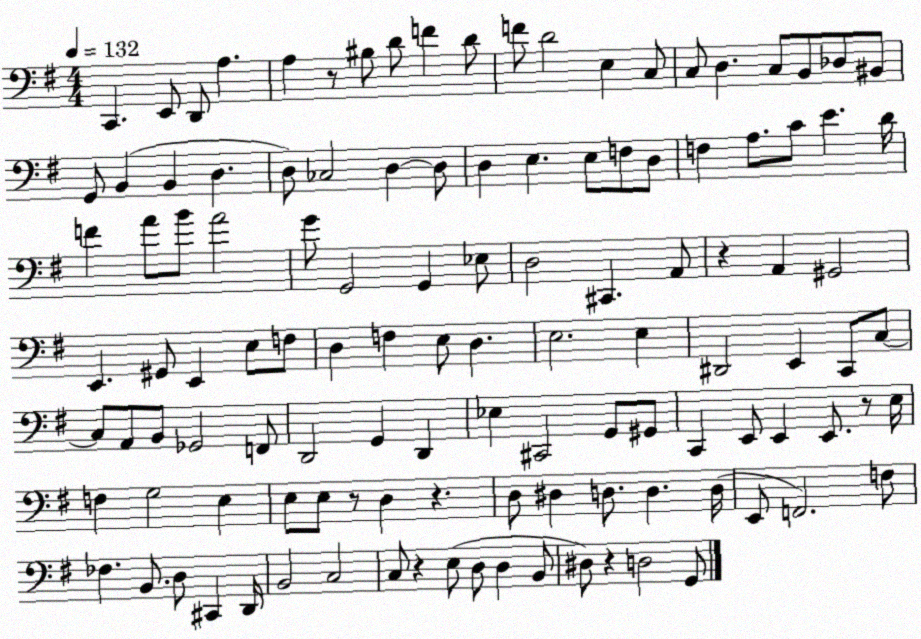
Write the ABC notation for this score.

X:1
T:
M:4/4
L:1/8
Q:1/4=132
K:G clef=bass
C,,3 E,, D,, A,3 | A,2 z ^B, D =F2 D | =F D4 E,2 C, | C, D,3 C, B,, _D, ^B,, |
G,, (B,,2 B,,2 D,3 | D,) _C,4 D,2- D, | D,2 E,3 E, =F, D, | =F,2 A,3/2 C E3 D/2 |
=F2 A B A4 | G G,,4 G,,2 _E, | D,4 ^C,,3 A,, | z2 A,,2 ^G,,4 |
E,,3 ^G,, E,,2 E, =F, | D,2 =F,2 E, D,3 | E,6 E,2 | ^D,,4 E,,2 C,, C,- |
C, A,, B,, _G,,4 =F,, | D,,4 G,,2 D,,2 | _E,2 ^C,,4 G,, ^G,, | C,,2 E,, E,,2 E,,3/2 z E,/2 |
=F,2 G,4 E,2 | E, E, z D,2 z3 | D, ^D,2 =D,3/2 =D,3 (=D,/2 | E,, =F,,6) =F, |
_F,3 B,,3/2 D, ^C,,2 D,,/2 | B,,4 C,4 | C, z2 (E, D, D,2 B,, | ^D,) z2 =D,4 G,, |]